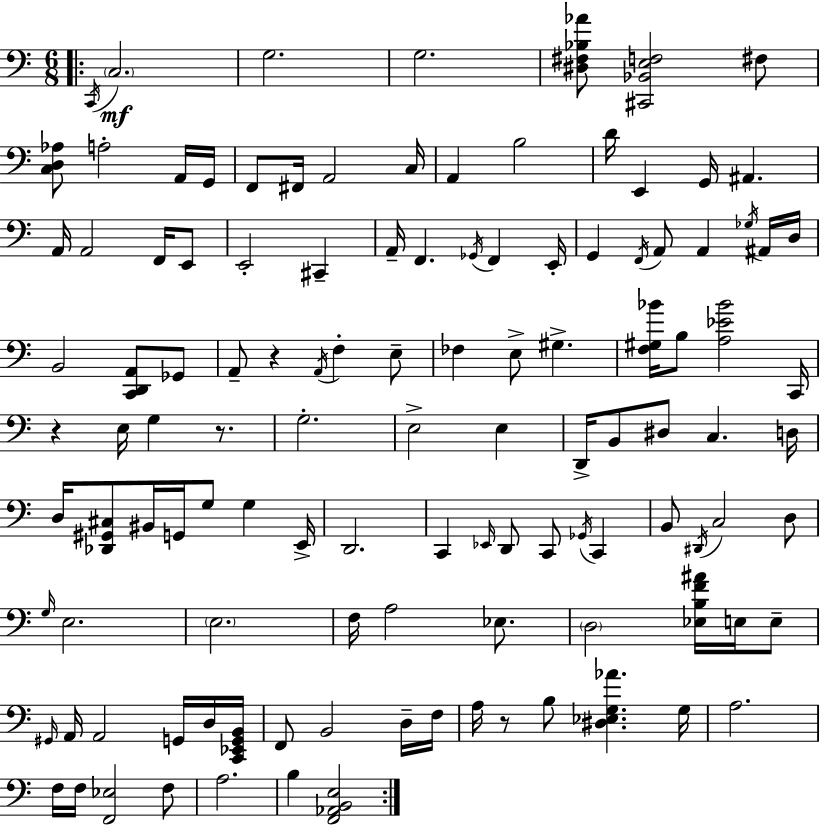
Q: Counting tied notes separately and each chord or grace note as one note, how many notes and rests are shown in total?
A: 117